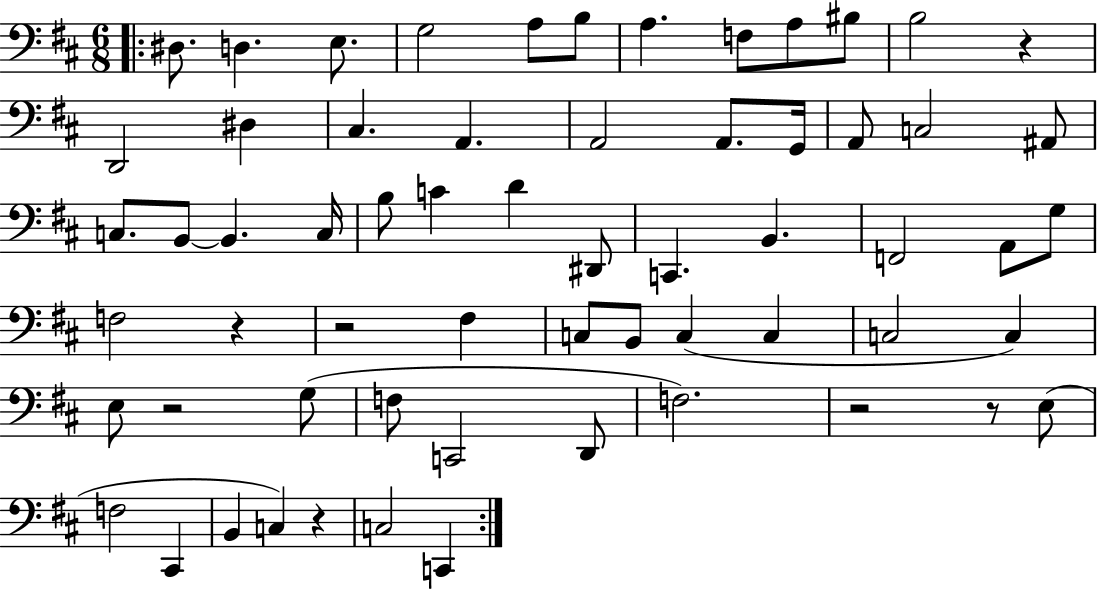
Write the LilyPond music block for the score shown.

{
  \clef bass
  \numericTimeSignature
  \time 6/8
  \key d \major
  \repeat volta 2 { \bar ".|:" dis8. d4. e8. | g2 a8 b8 | a4. f8 a8 bis8 | b2 r4 | \break d,2 dis4 | cis4. a,4. | a,2 a,8. g,16 | a,8 c2 ais,8 | \break c8. b,8~ b,4. c16 | b8 c'4 d'4 dis,8 | c,4. b,4. | f,2 a,8 g8 | \break f2 r4 | r2 fis4 | c8 b,8 c4( c4 | c2 c4) | \break e8 r2 g8( | f8 c,2 d,8 | f2.) | r2 r8 e8( | \break f2 cis,4 | b,4 c4) r4 | c2 c,4 | }
}